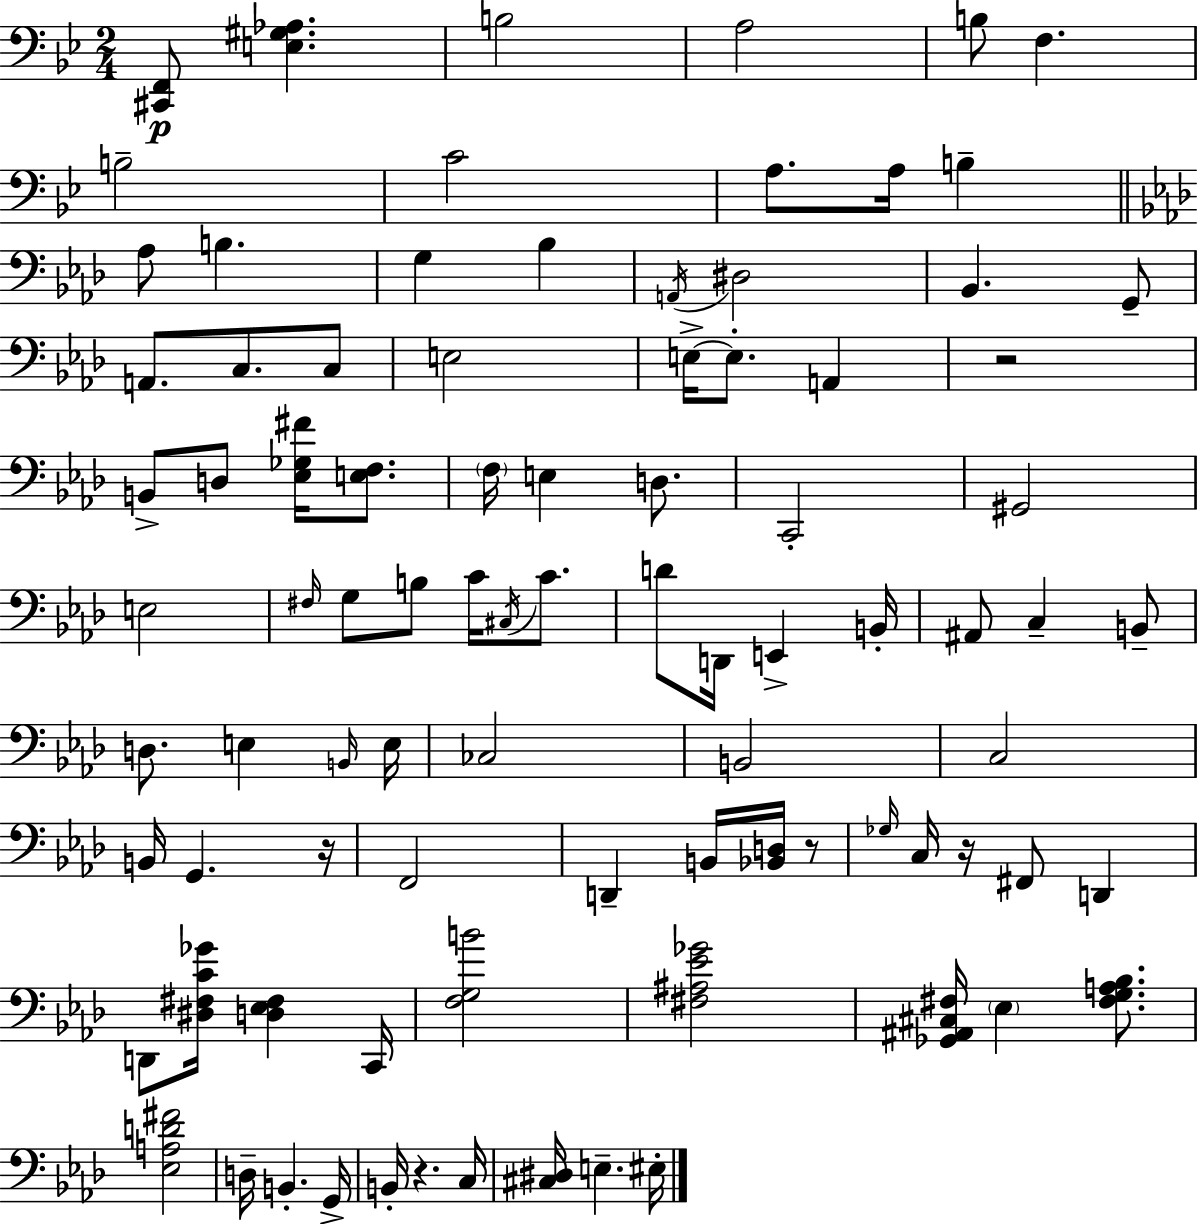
[C#2,F2]/e [E3,G#3,Ab3]/q. B3/h A3/h B3/e F3/q. B3/h C4/h A3/e. A3/s B3/q Ab3/e B3/q. G3/q Bb3/q {A2/s} D#3/h Bb2/q. G2/e A2/e. C3/e. C3/e E3/h E3/s E3/e. A2/q R/h B2/e D3/e [Eb3,Gb3,F#4]/s [E3,F3]/e. F3/s E3/q D3/e. C2/h G#2/h E3/h {F#3/s} G3/e B3/e C4/s {C#3/s} C4/e. D4/e D2/s E2/q B2/s A#2/e C3/q B2/e D3/e. E3/q {B2/s} E3/s Cb3/h B2/h C3/h B2/s G2/q. R/s F2/h D2/q B2/s [Bb2,D3]/s R/e {Gb3/s} C3/s R/s F#2/e D2/q D2/e [D#3,F#3,C4,Gb4]/s [D3,Eb3,F#3]/q C2/s [F3,G3,B4]/h [F#3,A#3,Eb4,Gb4]/h [Gb2,A#2,C#3,F#3]/s Eb3/q [F#3,G3,A3,Bb3]/e. [Eb3,A3,D4,F#4]/h D3/s B2/q. G2/s B2/s R/q. C3/s [C#3,D#3]/s E3/q. E#3/s